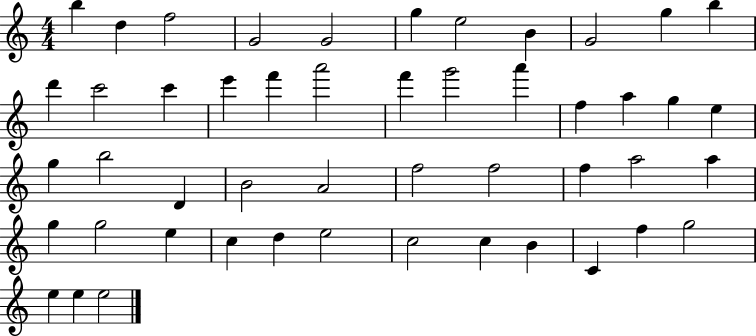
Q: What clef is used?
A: treble